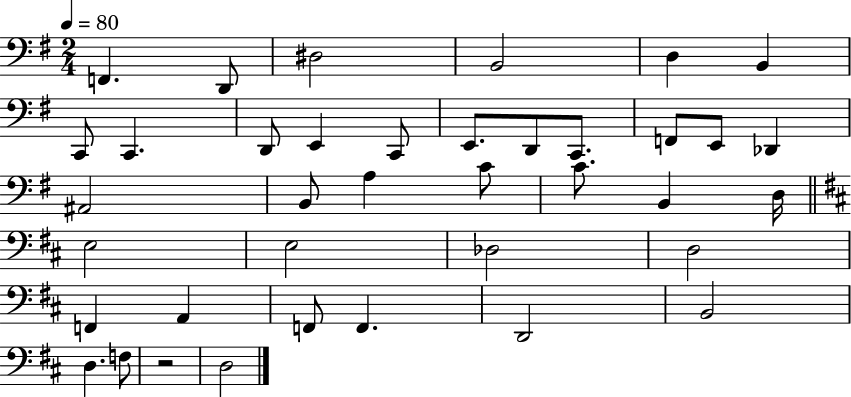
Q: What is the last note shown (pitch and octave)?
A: D3